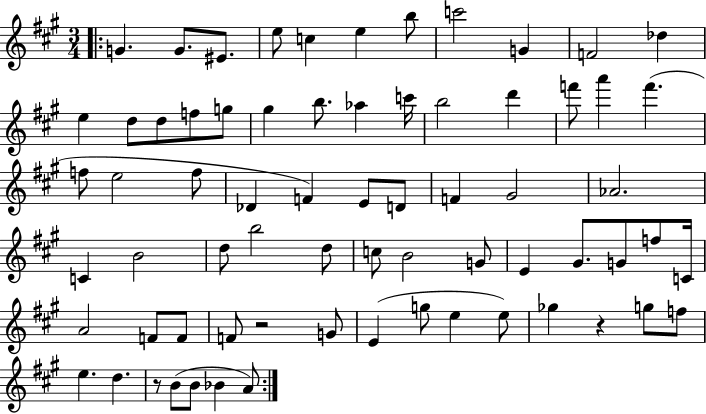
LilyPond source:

{
  \clef treble
  \numericTimeSignature
  \time 3/4
  \key a \major
  \repeat volta 2 { \bar ".|:" g'4. g'8. eis'8. | e''8 c''4 e''4 b''8 | c'''2 g'4 | f'2 des''4 | \break e''4 d''8 d''8 f''8 g''8 | gis''4 b''8. aes''4 c'''16 | b''2 d'''4 | f'''8 a'''4 f'''4.( | \break f''8 e''2 f''8 | des'4 f'4) e'8 d'8 | f'4 gis'2 | aes'2. | \break c'4 b'2 | d''8 b''2 d''8 | c''8 b'2 g'8 | e'4 gis'8. g'8 f''8 c'16 | \break a'2 f'8 f'8 | f'8 r2 g'8 | e'4( g''8 e''4 e''8) | ges''4 r4 g''8 f''8 | \break e''4. d''4. | r8 b'8( b'8 bes'4 a'8) | }
}